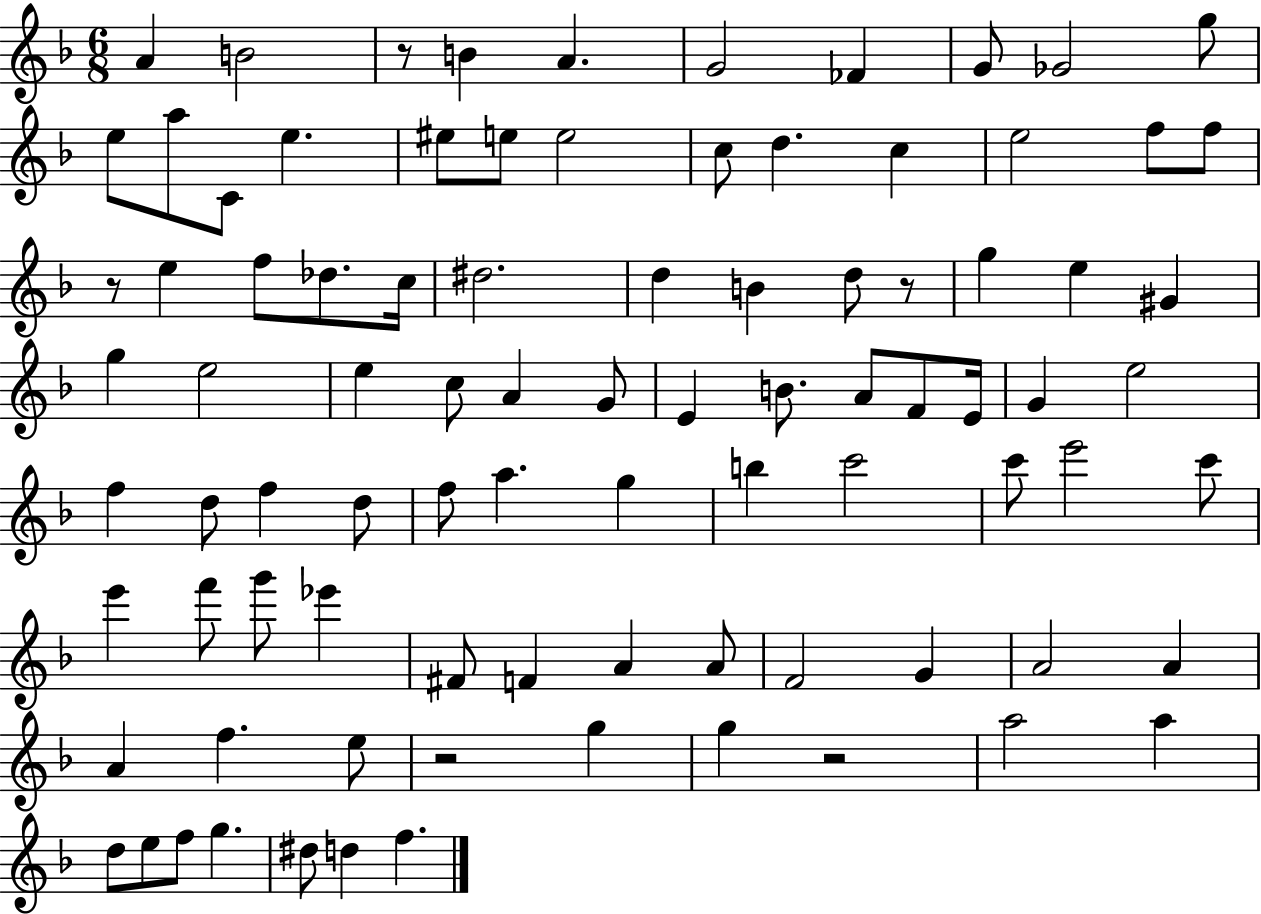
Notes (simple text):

A4/q B4/h R/e B4/q A4/q. G4/h Fb4/q G4/e Gb4/h G5/e E5/e A5/e C4/e E5/q. E#5/e E5/e E5/h C5/e D5/q. C5/q E5/h F5/e F5/e R/e E5/q F5/e Db5/e. C5/s D#5/h. D5/q B4/q D5/e R/e G5/q E5/q G#4/q G5/q E5/h E5/q C5/e A4/q G4/e E4/q B4/e. A4/e F4/e E4/s G4/q E5/h F5/q D5/e F5/q D5/e F5/e A5/q. G5/q B5/q C6/h C6/e E6/h C6/e E6/q F6/e G6/e Eb6/q F#4/e F4/q A4/q A4/e F4/h G4/q A4/h A4/q A4/q F5/q. E5/e R/h G5/q G5/q R/h A5/h A5/q D5/e E5/e F5/e G5/q. D#5/e D5/q F5/q.